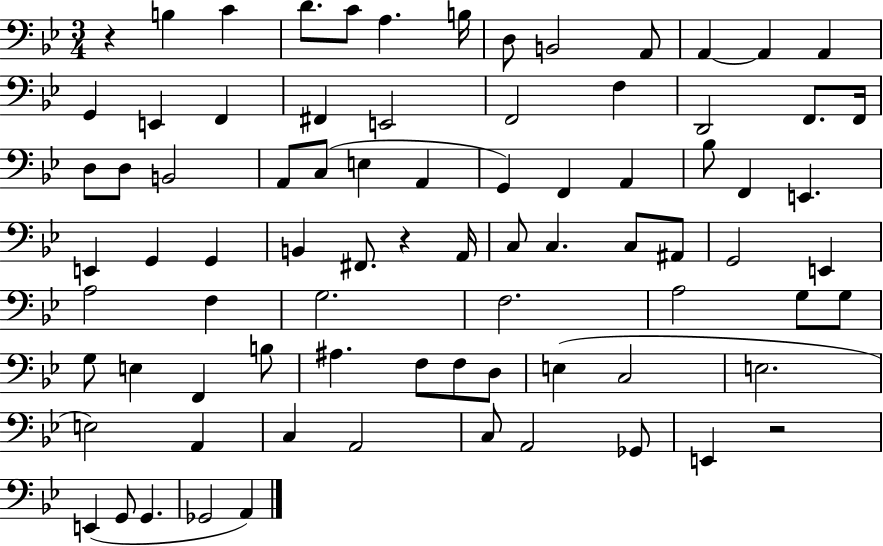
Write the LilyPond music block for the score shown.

{
  \clef bass
  \numericTimeSignature
  \time 3/4
  \key bes \major
  r4 b4 c'4 | d'8. c'8 a4. b16 | d8 b,2 a,8 | a,4~ a,4 a,4 | \break g,4 e,4 f,4 | fis,4 e,2 | f,2 f4 | d,2 f,8. f,16 | \break d8 d8 b,2 | a,8 c8( e4 a,4 | g,4) f,4 a,4 | bes8 f,4 e,4. | \break e,4 g,4 g,4 | b,4 fis,8. r4 a,16 | c8 c4. c8 ais,8 | g,2 e,4 | \break a2 f4 | g2. | f2. | a2 g8 g8 | \break g8 e4 f,4 b8 | ais4. f8 f8 d8 | e4( c2 | e2. | \break e2) a,4 | c4 a,2 | c8 a,2 ges,8 | e,4 r2 | \break e,4( g,8 g,4. | ges,2 a,4) | \bar "|."
}